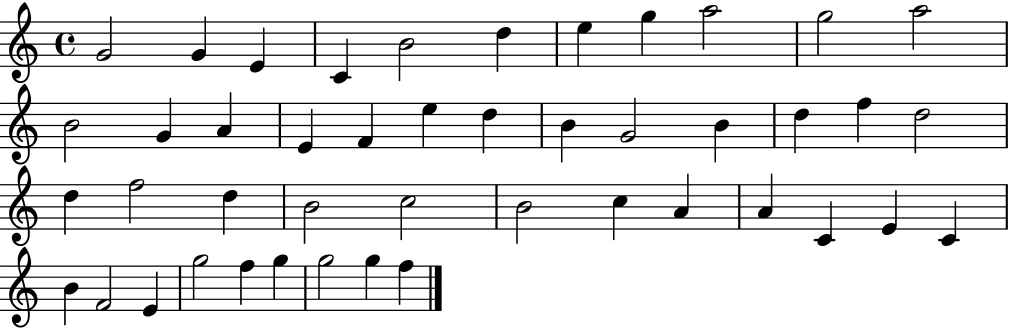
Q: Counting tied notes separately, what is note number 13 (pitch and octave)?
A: G4